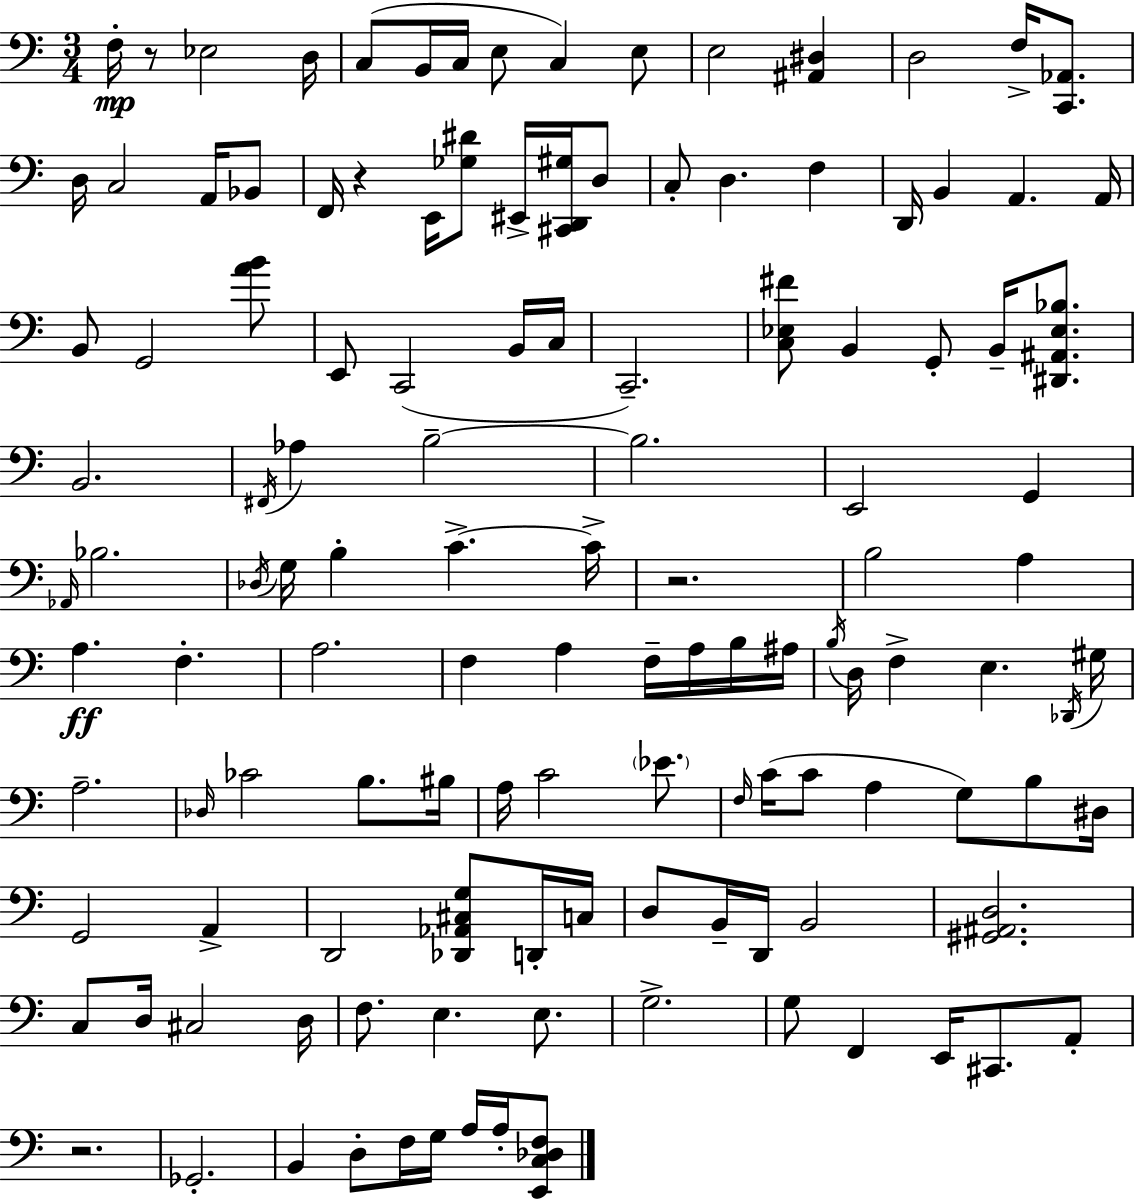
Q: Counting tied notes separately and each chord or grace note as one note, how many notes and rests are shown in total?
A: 126